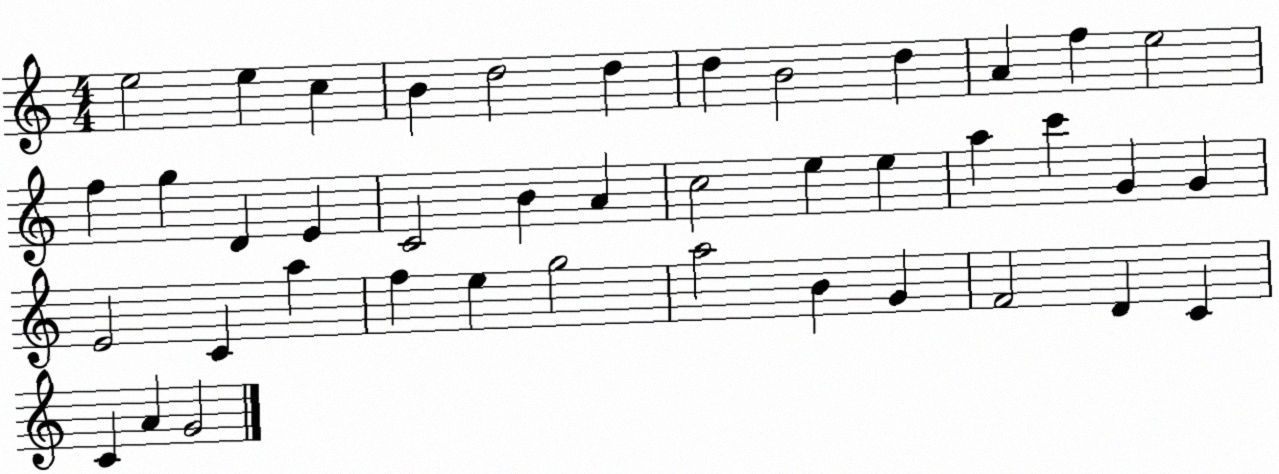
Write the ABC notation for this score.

X:1
T:
M:4/4
L:1/8
K:C
e4 e2 c2 | B2 d4 d2 | d2 B4 d2 | A2 f2 e4 |
f2 g2 D2 E2 | C4 B2 A2 | c4 e2 e2 | a2 c'2 G2 G2 |
E4 C2 a2 | f2 e2 g4 | a4 B2 G2 | F4 D2 C2 |
C2 A2 G4 |]